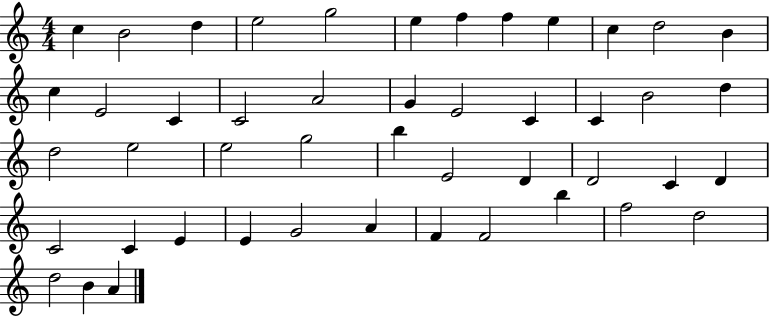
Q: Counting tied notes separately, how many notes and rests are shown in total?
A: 47